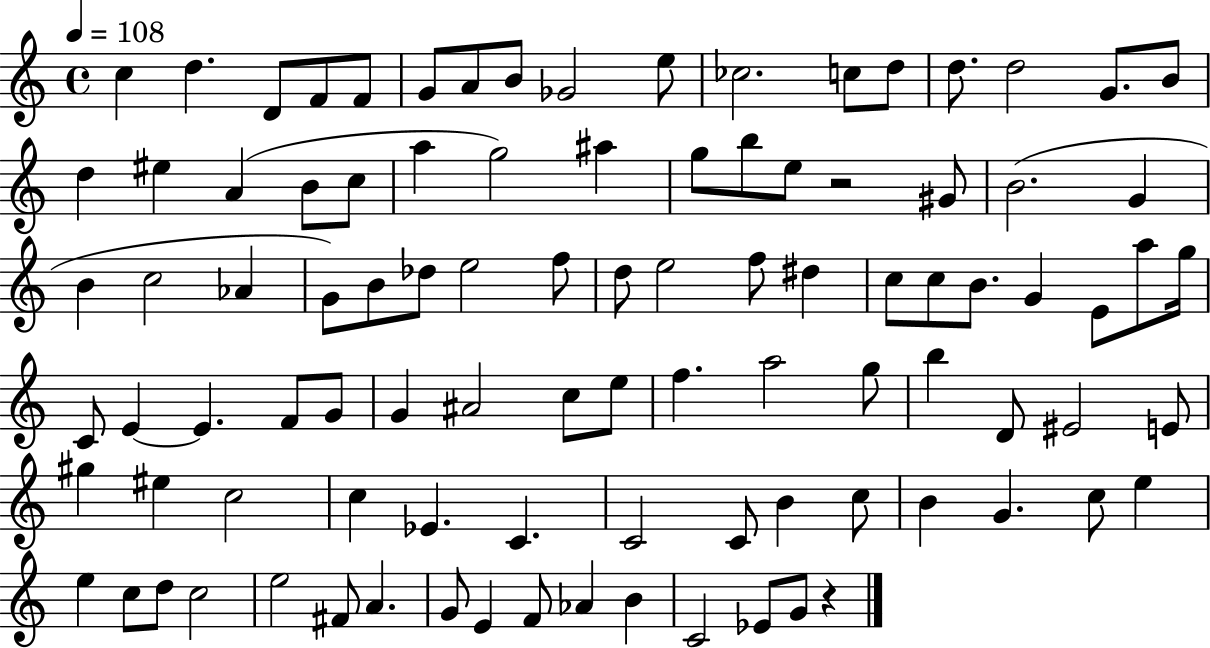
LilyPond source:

{
  \clef treble
  \time 4/4
  \defaultTimeSignature
  \key c \major
  \tempo 4 = 108
  c''4 d''4. d'8 f'8 f'8 | g'8 a'8 b'8 ges'2 e''8 | ces''2. c''8 d''8 | d''8. d''2 g'8. b'8 | \break d''4 eis''4 a'4( b'8 c''8 | a''4 g''2) ais''4 | g''8 b''8 e''8 r2 gis'8 | b'2.( g'4 | \break b'4 c''2 aes'4 | g'8) b'8 des''8 e''2 f''8 | d''8 e''2 f''8 dis''4 | c''8 c''8 b'8. g'4 e'8 a''8 g''16 | \break c'8 e'4~ e'4. f'8 g'8 | g'4 ais'2 c''8 e''8 | f''4. a''2 g''8 | b''4 d'8 eis'2 e'8 | \break gis''4 eis''4 c''2 | c''4 ees'4. c'4. | c'2 c'8 b'4 c''8 | b'4 g'4. c''8 e''4 | \break e''4 c''8 d''8 c''2 | e''2 fis'8 a'4. | g'8 e'4 f'8 aes'4 b'4 | c'2 ees'8 g'8 r4 | \break \bar "|."
}